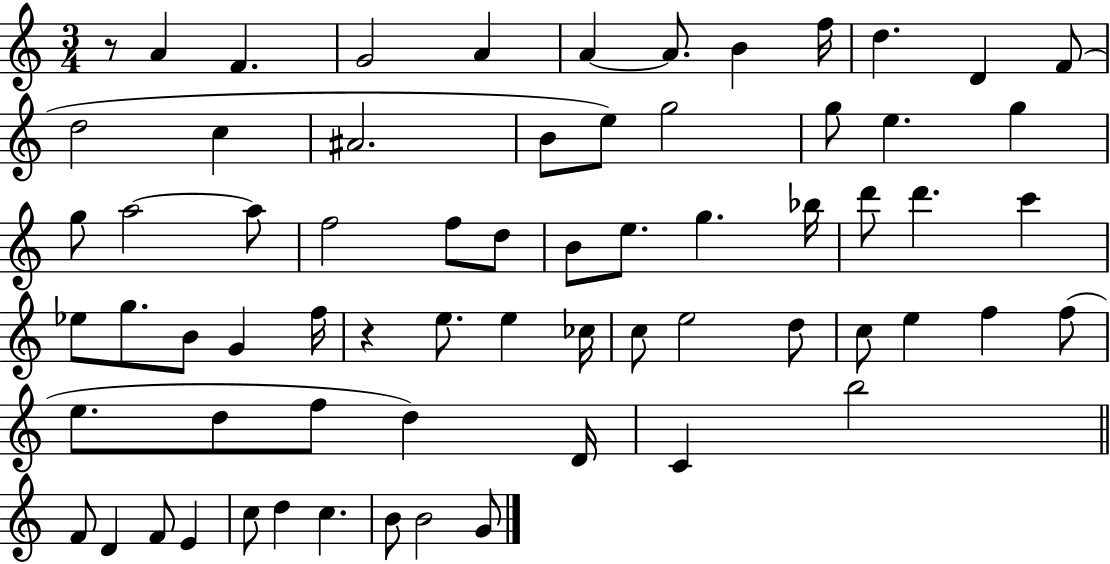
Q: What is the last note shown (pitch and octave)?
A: G4